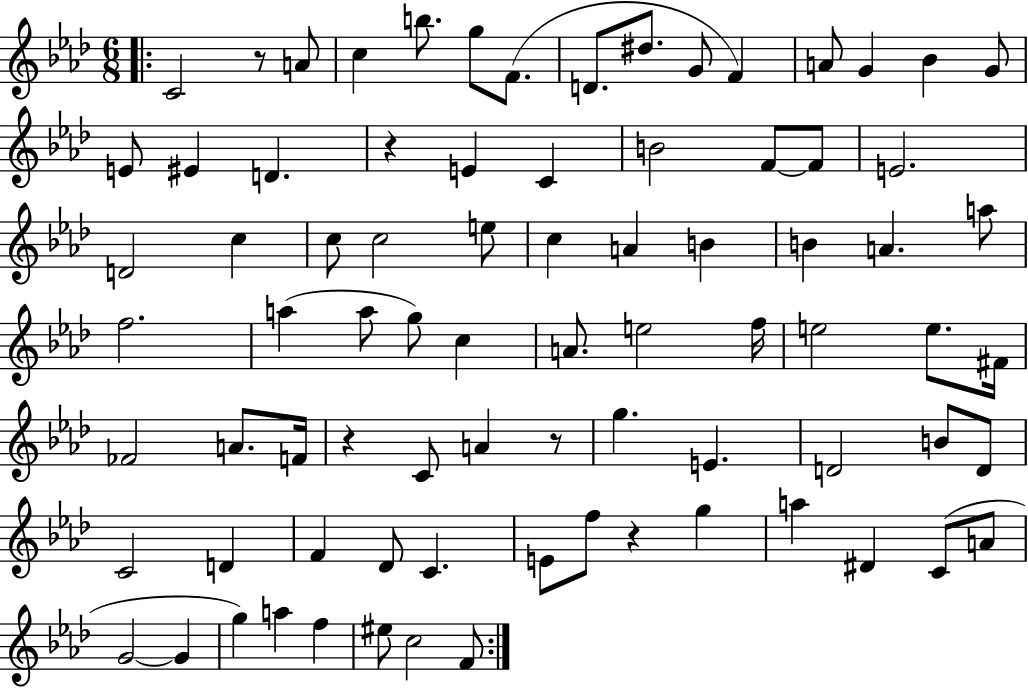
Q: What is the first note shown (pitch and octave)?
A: C4